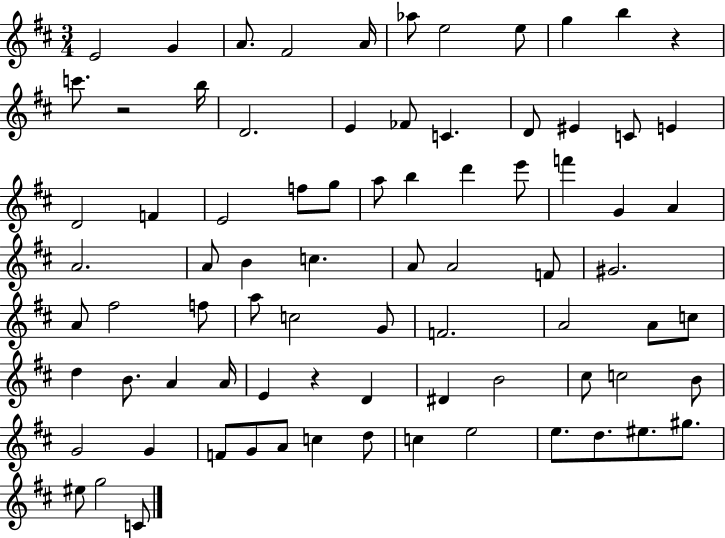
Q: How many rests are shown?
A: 3